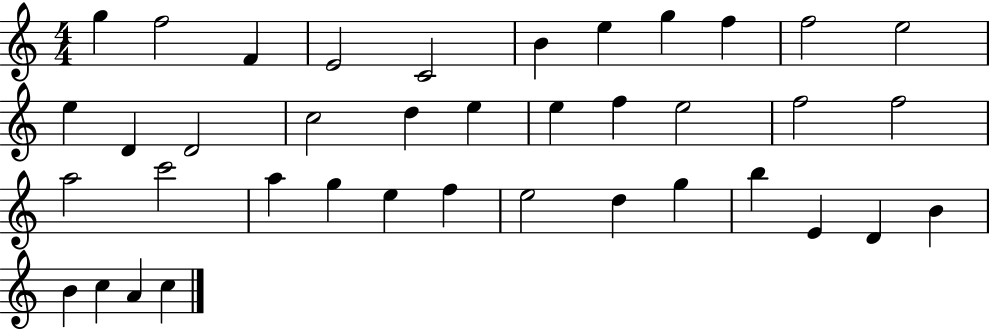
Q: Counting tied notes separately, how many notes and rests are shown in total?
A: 39